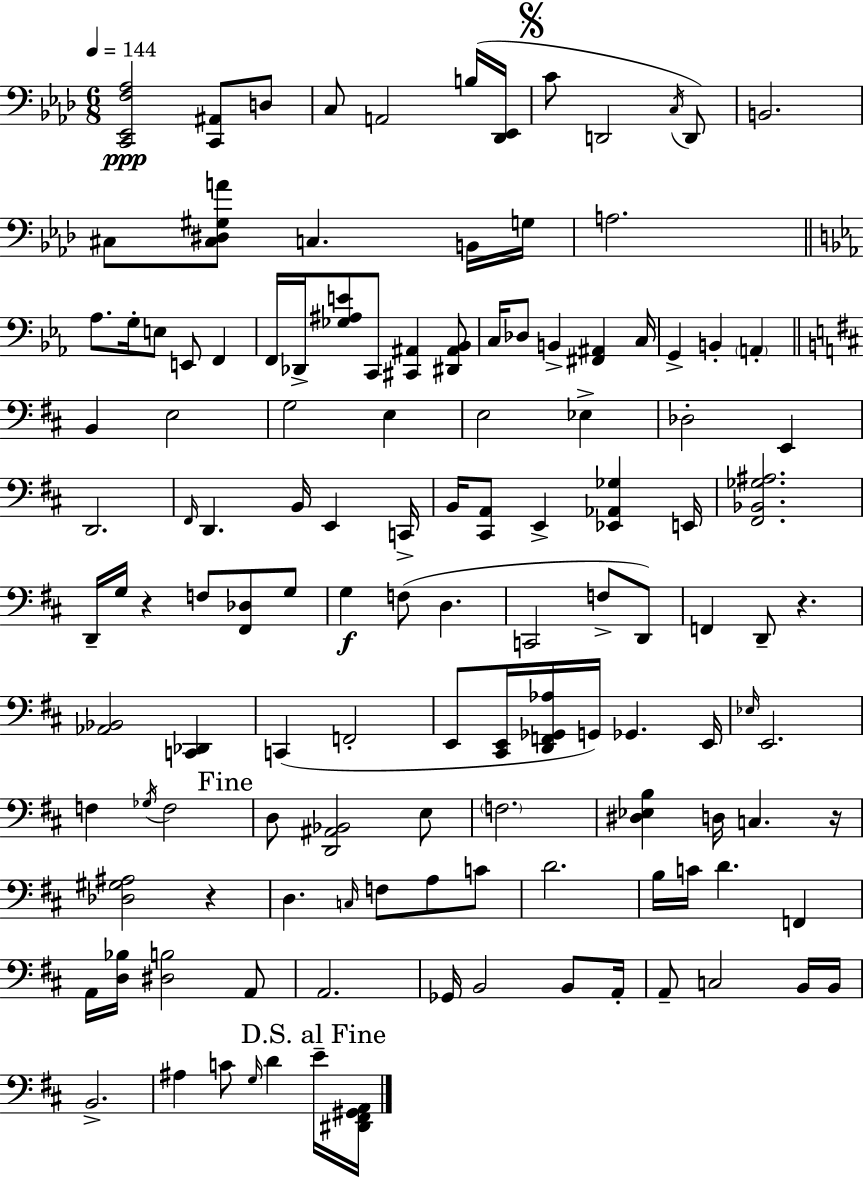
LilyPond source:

{
  \clef bass
  \numericTimeSignature
  \time 6/8
  \key aes \major
  \tempo 4 = 144
  <c, ees, f aes>2\ppp <c, ais,>8 d8 | c8 a,2 b16( <des, ees,>16 | \mark \markup { \musicglyph "scripts.segno" } c'8 d,2 \acciaccatura { c16 } d,8) | b,2. | \break cis8 <cis dis gis a'>8 c4. b,16 g16 | a2. | \bar "||" \break \key ees \major aes8. g16-. e8 e,8 f,4 | f,16 des,16-> <ges ais e'>8 c,8 <cis, ais,>4 <dis, ais, bes,>8 | c16 des8 b,4-> <fis, ais,>4 c16 | g,4-> b,4-. \parenthesize a,4-. | \break \bar "||" \break \key b \minor b,4 e2 | g2 e4 | e2 ees4-> | des2-. e,4 | \break d,2. | \grace { fis,16 } d,4. b,16 e,4 c,16-> | b,16 <cis, a,>8 e,4-> <ees, aes, ges>4 e,16 | <fis, bes, ges ais>2. | \break d,16-- g16 r4 f8 <fis, des>8 g8 | g4\f f8( d4. | c,2 f8-> d,8) | f,4 d,8-- r4. | \break <aes, bes,>2 <c, des,>4 | c,4( f,2-. | e,8 <cis, e,>16 <d, f, ges, aes>16 g,16) ges,4. e,16 | \grace { ees16 } e,2. | \break f4 \acciaccatura { ges16 } f2 | \once \override Score.RehearsalMark.break-visibility = #begin-of-line-invisible \once \override Score.RehearsalMark.self-alignment-X = #RIGHT \mark "Fine" d8 <d, ais, bes,>2 e8 | \parenthesize f2. | <dis ees b>4 d16 c4. r16 | \break <des gis ais>2 r4 | d4. \grace { c16 } f8 a8 c'8 | d'2. | b16 c'16 d'4. f,4 | \break a,16 <d bes>16 <dis b>2 a,8 | a,2. | ges,16 b,2 b,8 a,16-. | a,8-- c2 b,16 b,16 | \break b,2.-> | ais4 c'8 \grace { g16 } d'4 e'16-- <dis, fis, gis, a,>16 | \once \override Score.RehearsalMark.break-visibility = #begin-of-line-invisible \once \override Score.RehearsalMark.self-alignment-X = #RIGHT \mark "D.S. al Fine" \bar "|."
}